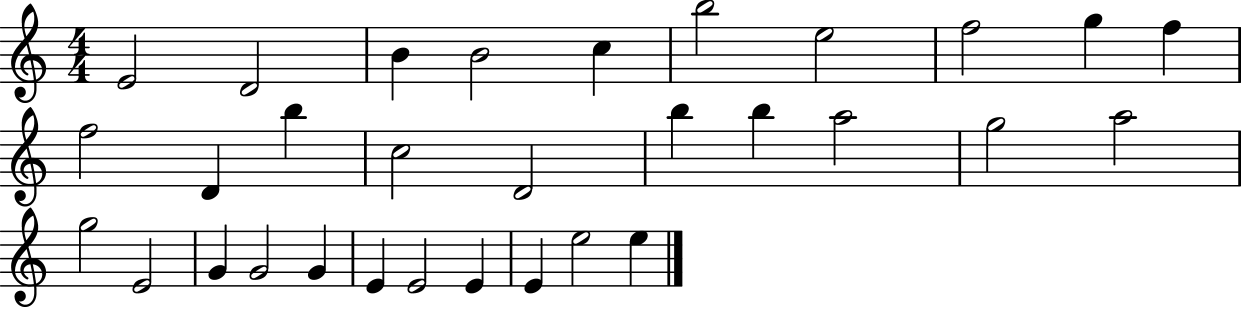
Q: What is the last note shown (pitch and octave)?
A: E5